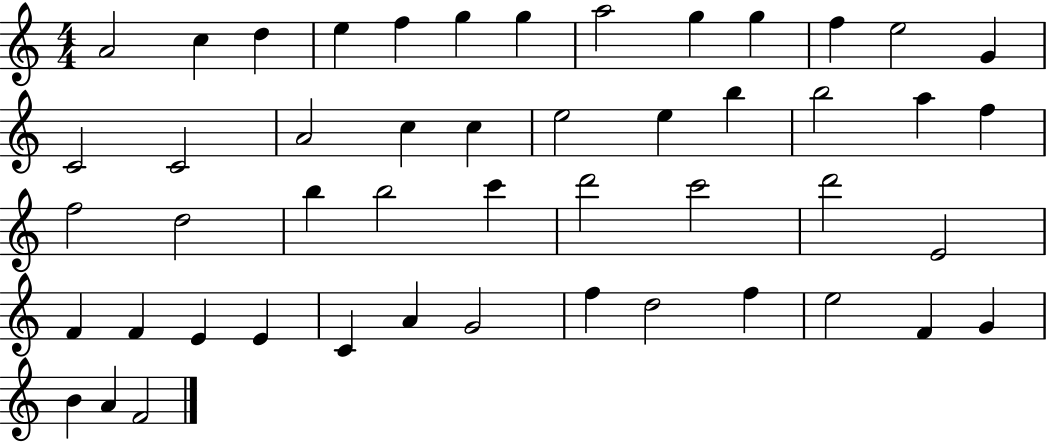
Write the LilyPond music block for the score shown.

{
  \clef treble
  \numericTimeSignature
  \time 4/4
  \key c \major
  a'2 c''4 d''4 | e''4 f''4 g''4 g''4 | a''2 g''4 g''4 | f''4 e''2 g'4 | \break c'2 c'2 | a'2 c''4 c''4 | e''2 e''4 b''4 | b''2 a''4 f''4 | \break f''2 d''2 | b''4 b''2 c'''4 | d'''2 c'''2 | d'''2 e'2 | \break f'4 f'4 e'4 e'4 | c'4 a'4 g'2 | f''4 d''2 f''4 | e''2 f'4 g'4 | \break b'4 a'4 f'2 | \bar "|."
}